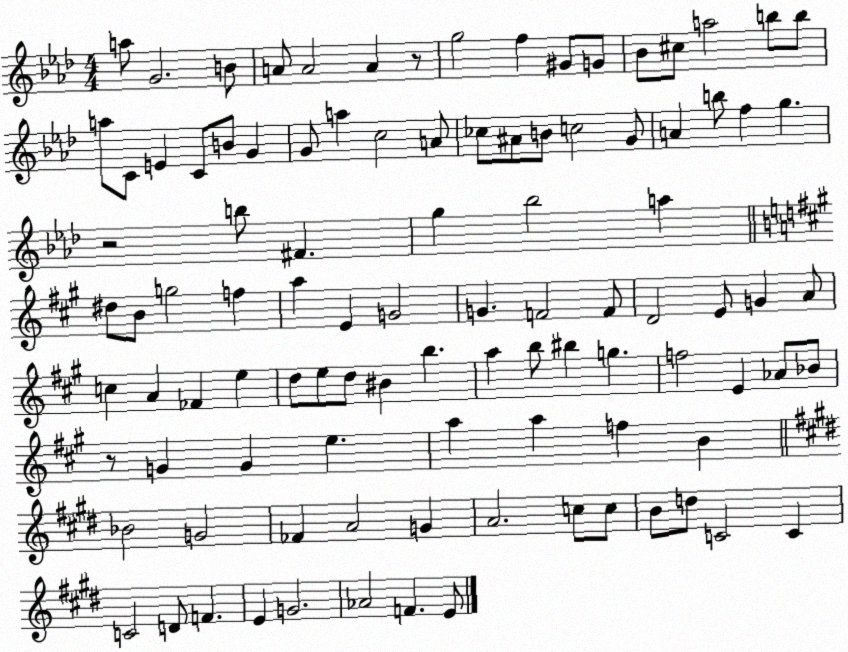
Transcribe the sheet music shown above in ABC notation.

X:1
T:
M:4/4
L:1/8
K:Ab
=a G6 =B | =A =A4 =A2 z | g4 f2 ^G =G | B ^c =a4 =b =b |
=a C =E2 C =B G2 | G =a2 c4 =A | _c ^A =B =c4 G | =A2 =b f2 g3 |
z4 =b ^F3 | g2 b4 =a2 ||
K:A
^d B =g4 =f2 | a2 E2 =G4 | =G3 =F4 =F | D4 E =G2 A |
=c2 A2 _F2 e2 | d e d ^B2 =b3 | a2 b ^b2 =g3 | =f4 E2 _A _B |
z =G2 =G2 e3 | a2 a2 =f2 B2 ||
K:E
_B4 =G4 | _F2 A4 =G2 | A6 =c =c | B =d =C4 =C2 |
=C4 =D =F3 | E2 =G6 | _A4 =F3 E |]